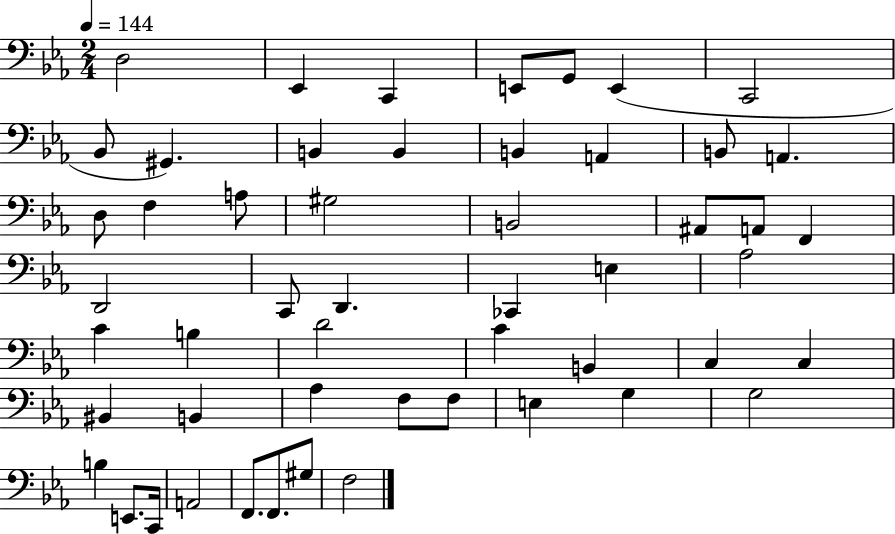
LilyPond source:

{
  \clef bass
  \numericTimeSignature
  \time 2/4
  \key ees \major
  \tempo 4 = 144
  d2 | ees,4 c,4 | e,8 g,8 e,4( | c,2 | \break bes,8 gis,4.) | b,4 b,4 | b,4 a,4 | b,8 a,4. | \break d8 f4 a8 | gis2 | b,2 | ais,8 a,8 f,4 | \break d,2 | c,8 d,4. | ces,4 e4 | aes2 | \break c'4 b4 | d'2 | c'4 b,4 | c4 c4 | \break bis,4 b,4 | aes4 f8 f8 | e4 g4 | g2 | \break b4 e,8. c,16 | a,2 | f,8. f,8. gis8 | f2 | \break \bar "|."
}